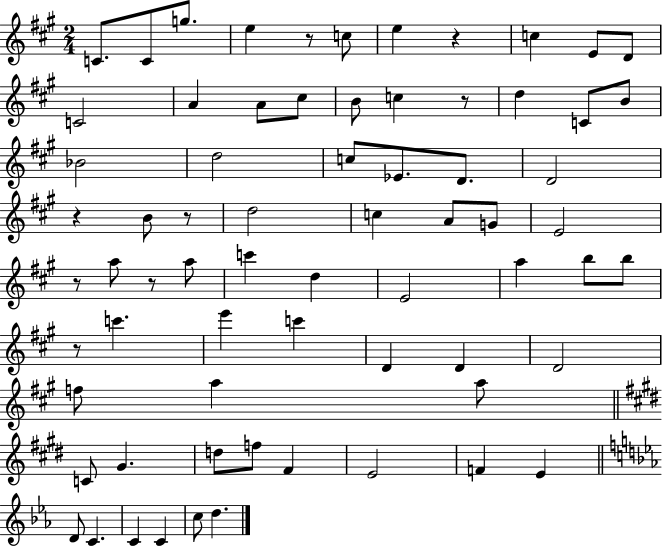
{
  \clef treble
  \numericTimeSignature
  \time 2/4
  \key a \major
  c'8. c'8 g''8. | e''4 r8 c''8 | e''4 r4 | c''4 e'8 d'8 | \break c'2 | a'4 a'8 cis''8 | b'8 c''4 r8 | d''4 c'8 b'8 | \break bes'2 | d''2 | c''8 ees'8. d'8. | d'2 | \break r4 b'8 r8 | d''2 | c''4 a'8 g'8 | e'2 | \break r8 a''8 r8 a''8 | c'''4 d''4 | e'2 | a''4 b''8 b''8 | \break r8 c'''4. | e'''4 c'''4 | d'4 d'4 | d'2 | \break f''8 a''4 a''8 | \bar "||" \break \key e \major c'8 gis'4. | d''8 f''8 fis'4 | e'2 | f'4 e'4 | \break \bar "||" \break \key ees \major d'8 c'4. | c'4 c'4 | c''8 d''4. | \bar "|."
}